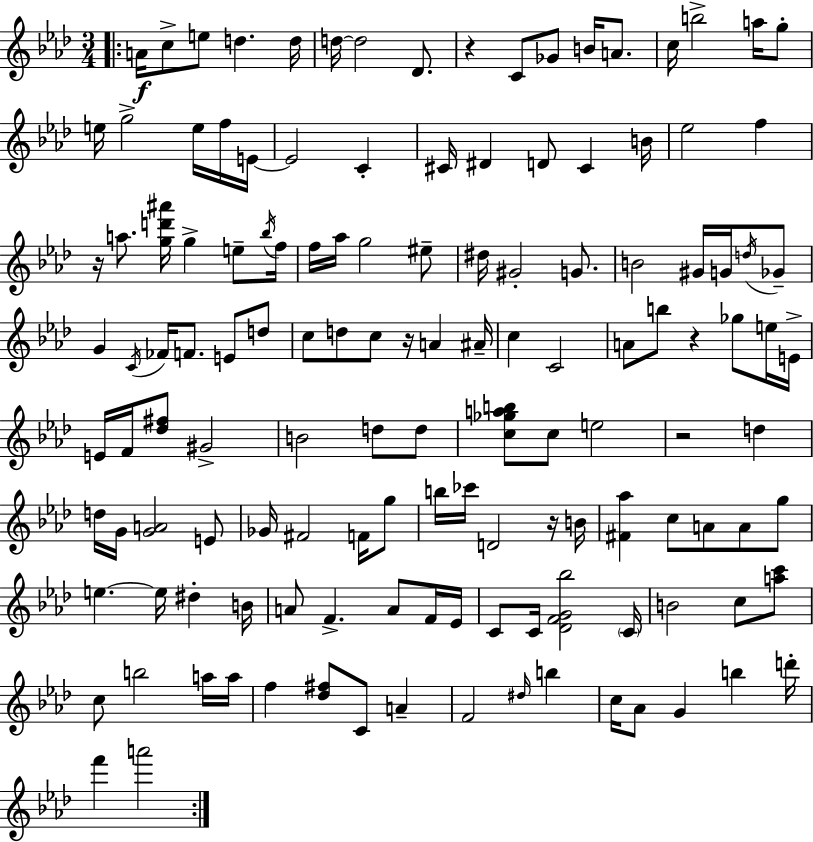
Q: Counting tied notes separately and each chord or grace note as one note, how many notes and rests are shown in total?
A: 134